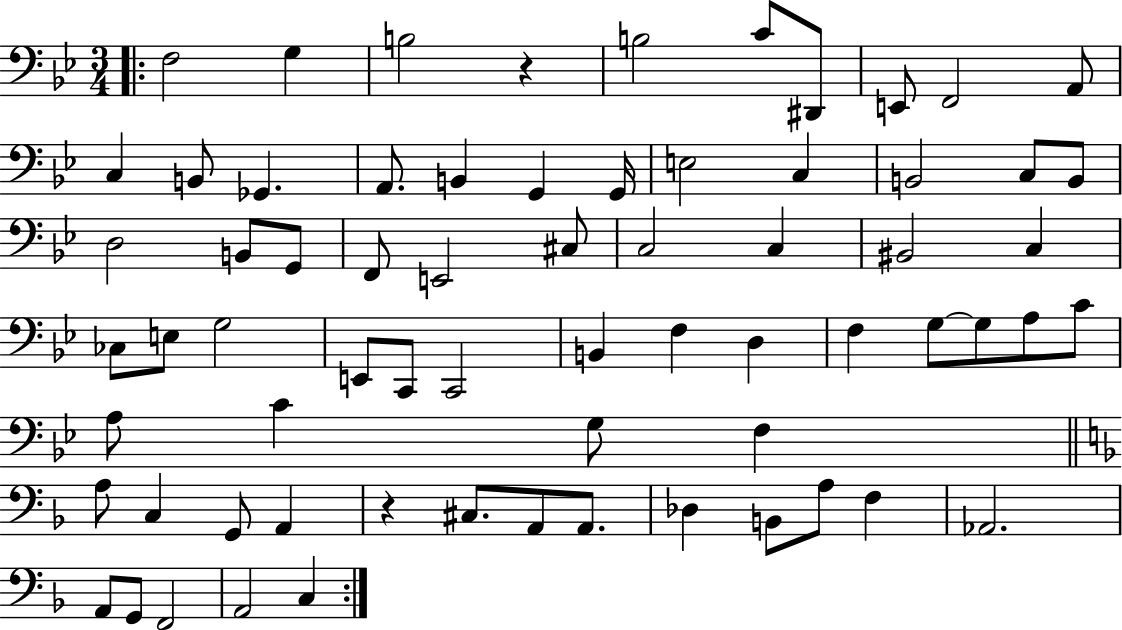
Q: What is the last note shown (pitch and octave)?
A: C3